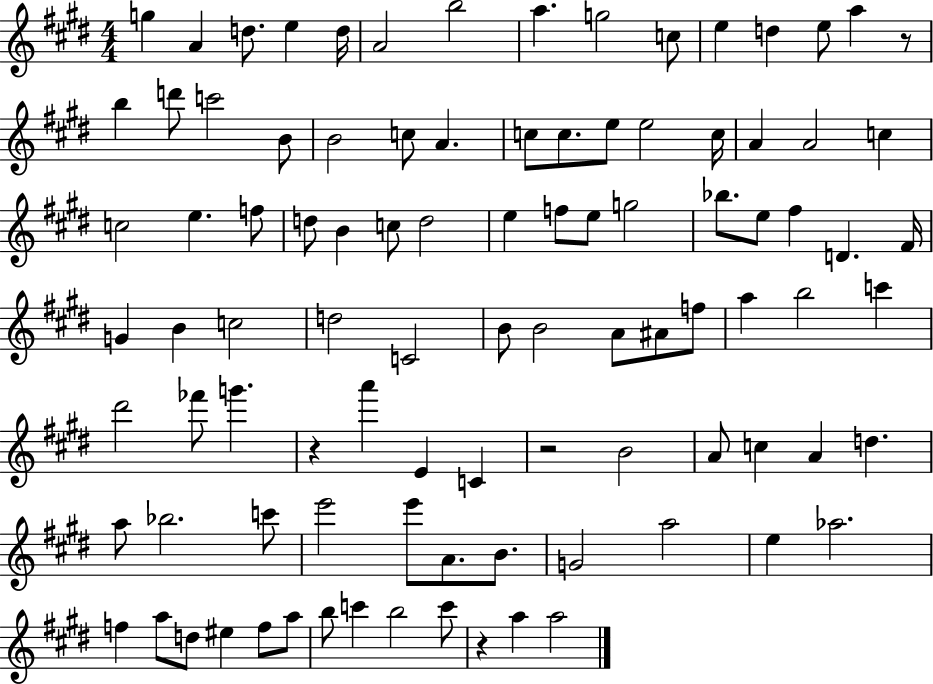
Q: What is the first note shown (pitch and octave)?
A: G5